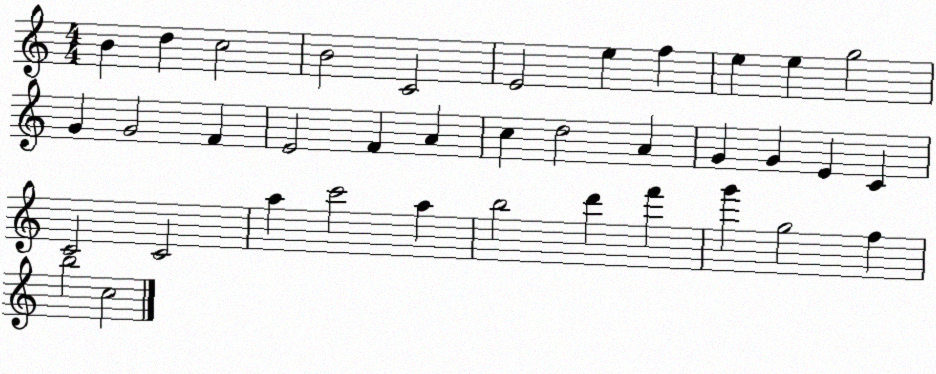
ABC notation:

X:1
T:
M:4/4
L:1/8
K:C
B2 d2 c4 | B4 C4 | E4 e2 f2 | e2 e2 g4 |
G2 G4 F2 | E4 F2 A2 | c2 d4 A2 | G2 G2 E2 C2 |
C4 C4 | a2 c'4 a2 | b4 d'2 f'2 | g'2 g4 f2 |
b4 c4 |]